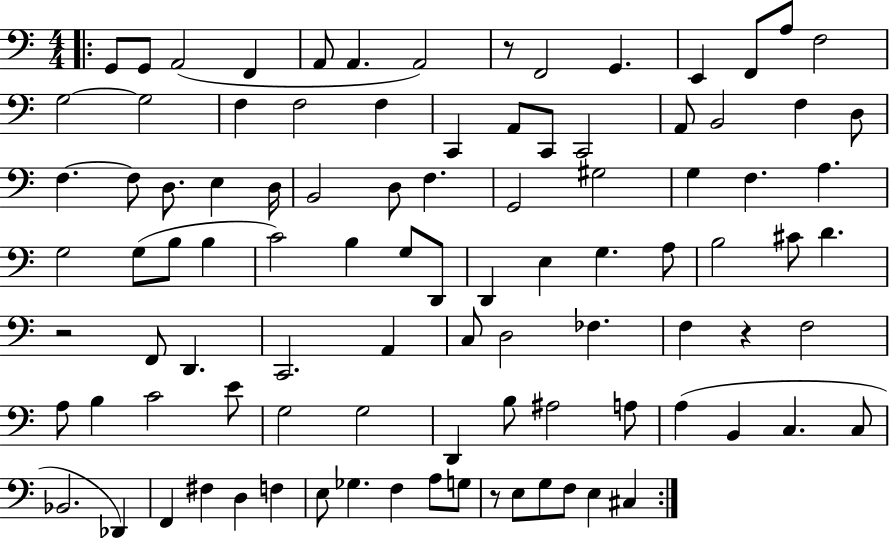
X:1
T:
M:4/4
L:1/8
K:C clef=bass
|: G,, G,, (A,,4 F,,2 | A,, A,,3 A,,4) | z F,,4 G,,3 | E,,2 F,, A, F,4 |
G,4- G,4 | F,2 F,4 F,2 | C,,2 A,, C,, C,,4 | A,, B,,4 F,2 D, |
F,3- F, D,3/2 E,2 D,/2 | B,,4 D, F,3 | G,,4 ^G,4 | G,2 F,3 A,3 |
G,4 (G, B, B,2 | C4) B,2 G, D,, | D,,2 E,2 G,3 A, | B,4 ^C D3 |
z4 F,, D,,3 | C,,6 A,,2 | C, D,4 _F,3 | F,2 z2 F,4 |
A, B,2 C4 E | G,4 G,4 | D,,2 B, ^A,4 =A, | (A,2 B,,2 C,3 C, |
_B,,6 _D,,2) | F,,2 ^F,2 D,2 =F,2 | E, _G,3 F,2 A, =G, | z E, G, F, E,2 ^C,2 :|